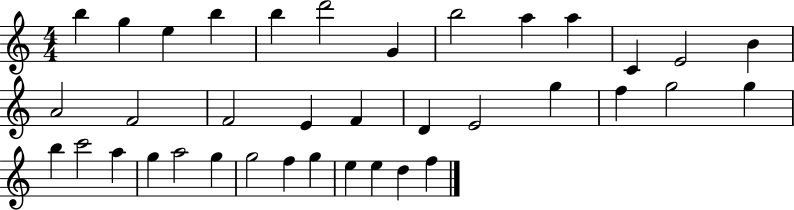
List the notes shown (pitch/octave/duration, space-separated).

B5/q G5/q E5/q B5/q B5/q D6/h G4/q B5/h A5/q A5/q C4/q E4/h B4/q A4/h F4/h F4/h E4/q F4/q D4/q E4/h G5/q F5/q G5/h G5/q B5/q C6/h A5/q G5/q A5/h G5/q G5/h F5/q G5/q E5/q E5/q D5/q F5/q